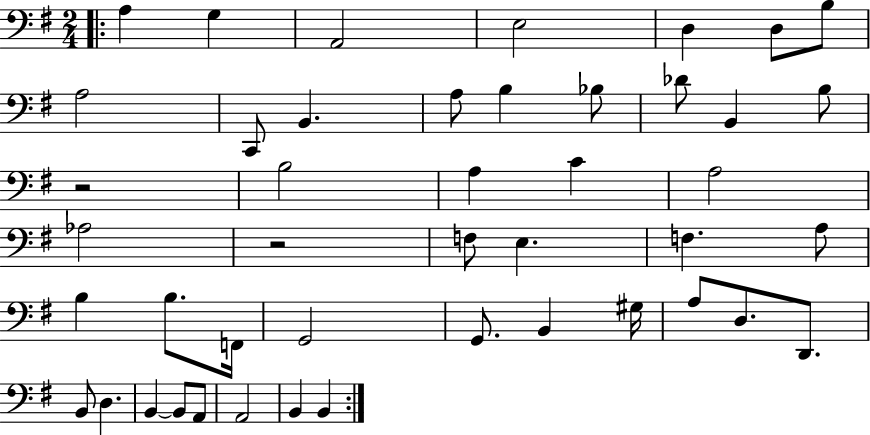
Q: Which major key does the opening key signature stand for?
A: G major